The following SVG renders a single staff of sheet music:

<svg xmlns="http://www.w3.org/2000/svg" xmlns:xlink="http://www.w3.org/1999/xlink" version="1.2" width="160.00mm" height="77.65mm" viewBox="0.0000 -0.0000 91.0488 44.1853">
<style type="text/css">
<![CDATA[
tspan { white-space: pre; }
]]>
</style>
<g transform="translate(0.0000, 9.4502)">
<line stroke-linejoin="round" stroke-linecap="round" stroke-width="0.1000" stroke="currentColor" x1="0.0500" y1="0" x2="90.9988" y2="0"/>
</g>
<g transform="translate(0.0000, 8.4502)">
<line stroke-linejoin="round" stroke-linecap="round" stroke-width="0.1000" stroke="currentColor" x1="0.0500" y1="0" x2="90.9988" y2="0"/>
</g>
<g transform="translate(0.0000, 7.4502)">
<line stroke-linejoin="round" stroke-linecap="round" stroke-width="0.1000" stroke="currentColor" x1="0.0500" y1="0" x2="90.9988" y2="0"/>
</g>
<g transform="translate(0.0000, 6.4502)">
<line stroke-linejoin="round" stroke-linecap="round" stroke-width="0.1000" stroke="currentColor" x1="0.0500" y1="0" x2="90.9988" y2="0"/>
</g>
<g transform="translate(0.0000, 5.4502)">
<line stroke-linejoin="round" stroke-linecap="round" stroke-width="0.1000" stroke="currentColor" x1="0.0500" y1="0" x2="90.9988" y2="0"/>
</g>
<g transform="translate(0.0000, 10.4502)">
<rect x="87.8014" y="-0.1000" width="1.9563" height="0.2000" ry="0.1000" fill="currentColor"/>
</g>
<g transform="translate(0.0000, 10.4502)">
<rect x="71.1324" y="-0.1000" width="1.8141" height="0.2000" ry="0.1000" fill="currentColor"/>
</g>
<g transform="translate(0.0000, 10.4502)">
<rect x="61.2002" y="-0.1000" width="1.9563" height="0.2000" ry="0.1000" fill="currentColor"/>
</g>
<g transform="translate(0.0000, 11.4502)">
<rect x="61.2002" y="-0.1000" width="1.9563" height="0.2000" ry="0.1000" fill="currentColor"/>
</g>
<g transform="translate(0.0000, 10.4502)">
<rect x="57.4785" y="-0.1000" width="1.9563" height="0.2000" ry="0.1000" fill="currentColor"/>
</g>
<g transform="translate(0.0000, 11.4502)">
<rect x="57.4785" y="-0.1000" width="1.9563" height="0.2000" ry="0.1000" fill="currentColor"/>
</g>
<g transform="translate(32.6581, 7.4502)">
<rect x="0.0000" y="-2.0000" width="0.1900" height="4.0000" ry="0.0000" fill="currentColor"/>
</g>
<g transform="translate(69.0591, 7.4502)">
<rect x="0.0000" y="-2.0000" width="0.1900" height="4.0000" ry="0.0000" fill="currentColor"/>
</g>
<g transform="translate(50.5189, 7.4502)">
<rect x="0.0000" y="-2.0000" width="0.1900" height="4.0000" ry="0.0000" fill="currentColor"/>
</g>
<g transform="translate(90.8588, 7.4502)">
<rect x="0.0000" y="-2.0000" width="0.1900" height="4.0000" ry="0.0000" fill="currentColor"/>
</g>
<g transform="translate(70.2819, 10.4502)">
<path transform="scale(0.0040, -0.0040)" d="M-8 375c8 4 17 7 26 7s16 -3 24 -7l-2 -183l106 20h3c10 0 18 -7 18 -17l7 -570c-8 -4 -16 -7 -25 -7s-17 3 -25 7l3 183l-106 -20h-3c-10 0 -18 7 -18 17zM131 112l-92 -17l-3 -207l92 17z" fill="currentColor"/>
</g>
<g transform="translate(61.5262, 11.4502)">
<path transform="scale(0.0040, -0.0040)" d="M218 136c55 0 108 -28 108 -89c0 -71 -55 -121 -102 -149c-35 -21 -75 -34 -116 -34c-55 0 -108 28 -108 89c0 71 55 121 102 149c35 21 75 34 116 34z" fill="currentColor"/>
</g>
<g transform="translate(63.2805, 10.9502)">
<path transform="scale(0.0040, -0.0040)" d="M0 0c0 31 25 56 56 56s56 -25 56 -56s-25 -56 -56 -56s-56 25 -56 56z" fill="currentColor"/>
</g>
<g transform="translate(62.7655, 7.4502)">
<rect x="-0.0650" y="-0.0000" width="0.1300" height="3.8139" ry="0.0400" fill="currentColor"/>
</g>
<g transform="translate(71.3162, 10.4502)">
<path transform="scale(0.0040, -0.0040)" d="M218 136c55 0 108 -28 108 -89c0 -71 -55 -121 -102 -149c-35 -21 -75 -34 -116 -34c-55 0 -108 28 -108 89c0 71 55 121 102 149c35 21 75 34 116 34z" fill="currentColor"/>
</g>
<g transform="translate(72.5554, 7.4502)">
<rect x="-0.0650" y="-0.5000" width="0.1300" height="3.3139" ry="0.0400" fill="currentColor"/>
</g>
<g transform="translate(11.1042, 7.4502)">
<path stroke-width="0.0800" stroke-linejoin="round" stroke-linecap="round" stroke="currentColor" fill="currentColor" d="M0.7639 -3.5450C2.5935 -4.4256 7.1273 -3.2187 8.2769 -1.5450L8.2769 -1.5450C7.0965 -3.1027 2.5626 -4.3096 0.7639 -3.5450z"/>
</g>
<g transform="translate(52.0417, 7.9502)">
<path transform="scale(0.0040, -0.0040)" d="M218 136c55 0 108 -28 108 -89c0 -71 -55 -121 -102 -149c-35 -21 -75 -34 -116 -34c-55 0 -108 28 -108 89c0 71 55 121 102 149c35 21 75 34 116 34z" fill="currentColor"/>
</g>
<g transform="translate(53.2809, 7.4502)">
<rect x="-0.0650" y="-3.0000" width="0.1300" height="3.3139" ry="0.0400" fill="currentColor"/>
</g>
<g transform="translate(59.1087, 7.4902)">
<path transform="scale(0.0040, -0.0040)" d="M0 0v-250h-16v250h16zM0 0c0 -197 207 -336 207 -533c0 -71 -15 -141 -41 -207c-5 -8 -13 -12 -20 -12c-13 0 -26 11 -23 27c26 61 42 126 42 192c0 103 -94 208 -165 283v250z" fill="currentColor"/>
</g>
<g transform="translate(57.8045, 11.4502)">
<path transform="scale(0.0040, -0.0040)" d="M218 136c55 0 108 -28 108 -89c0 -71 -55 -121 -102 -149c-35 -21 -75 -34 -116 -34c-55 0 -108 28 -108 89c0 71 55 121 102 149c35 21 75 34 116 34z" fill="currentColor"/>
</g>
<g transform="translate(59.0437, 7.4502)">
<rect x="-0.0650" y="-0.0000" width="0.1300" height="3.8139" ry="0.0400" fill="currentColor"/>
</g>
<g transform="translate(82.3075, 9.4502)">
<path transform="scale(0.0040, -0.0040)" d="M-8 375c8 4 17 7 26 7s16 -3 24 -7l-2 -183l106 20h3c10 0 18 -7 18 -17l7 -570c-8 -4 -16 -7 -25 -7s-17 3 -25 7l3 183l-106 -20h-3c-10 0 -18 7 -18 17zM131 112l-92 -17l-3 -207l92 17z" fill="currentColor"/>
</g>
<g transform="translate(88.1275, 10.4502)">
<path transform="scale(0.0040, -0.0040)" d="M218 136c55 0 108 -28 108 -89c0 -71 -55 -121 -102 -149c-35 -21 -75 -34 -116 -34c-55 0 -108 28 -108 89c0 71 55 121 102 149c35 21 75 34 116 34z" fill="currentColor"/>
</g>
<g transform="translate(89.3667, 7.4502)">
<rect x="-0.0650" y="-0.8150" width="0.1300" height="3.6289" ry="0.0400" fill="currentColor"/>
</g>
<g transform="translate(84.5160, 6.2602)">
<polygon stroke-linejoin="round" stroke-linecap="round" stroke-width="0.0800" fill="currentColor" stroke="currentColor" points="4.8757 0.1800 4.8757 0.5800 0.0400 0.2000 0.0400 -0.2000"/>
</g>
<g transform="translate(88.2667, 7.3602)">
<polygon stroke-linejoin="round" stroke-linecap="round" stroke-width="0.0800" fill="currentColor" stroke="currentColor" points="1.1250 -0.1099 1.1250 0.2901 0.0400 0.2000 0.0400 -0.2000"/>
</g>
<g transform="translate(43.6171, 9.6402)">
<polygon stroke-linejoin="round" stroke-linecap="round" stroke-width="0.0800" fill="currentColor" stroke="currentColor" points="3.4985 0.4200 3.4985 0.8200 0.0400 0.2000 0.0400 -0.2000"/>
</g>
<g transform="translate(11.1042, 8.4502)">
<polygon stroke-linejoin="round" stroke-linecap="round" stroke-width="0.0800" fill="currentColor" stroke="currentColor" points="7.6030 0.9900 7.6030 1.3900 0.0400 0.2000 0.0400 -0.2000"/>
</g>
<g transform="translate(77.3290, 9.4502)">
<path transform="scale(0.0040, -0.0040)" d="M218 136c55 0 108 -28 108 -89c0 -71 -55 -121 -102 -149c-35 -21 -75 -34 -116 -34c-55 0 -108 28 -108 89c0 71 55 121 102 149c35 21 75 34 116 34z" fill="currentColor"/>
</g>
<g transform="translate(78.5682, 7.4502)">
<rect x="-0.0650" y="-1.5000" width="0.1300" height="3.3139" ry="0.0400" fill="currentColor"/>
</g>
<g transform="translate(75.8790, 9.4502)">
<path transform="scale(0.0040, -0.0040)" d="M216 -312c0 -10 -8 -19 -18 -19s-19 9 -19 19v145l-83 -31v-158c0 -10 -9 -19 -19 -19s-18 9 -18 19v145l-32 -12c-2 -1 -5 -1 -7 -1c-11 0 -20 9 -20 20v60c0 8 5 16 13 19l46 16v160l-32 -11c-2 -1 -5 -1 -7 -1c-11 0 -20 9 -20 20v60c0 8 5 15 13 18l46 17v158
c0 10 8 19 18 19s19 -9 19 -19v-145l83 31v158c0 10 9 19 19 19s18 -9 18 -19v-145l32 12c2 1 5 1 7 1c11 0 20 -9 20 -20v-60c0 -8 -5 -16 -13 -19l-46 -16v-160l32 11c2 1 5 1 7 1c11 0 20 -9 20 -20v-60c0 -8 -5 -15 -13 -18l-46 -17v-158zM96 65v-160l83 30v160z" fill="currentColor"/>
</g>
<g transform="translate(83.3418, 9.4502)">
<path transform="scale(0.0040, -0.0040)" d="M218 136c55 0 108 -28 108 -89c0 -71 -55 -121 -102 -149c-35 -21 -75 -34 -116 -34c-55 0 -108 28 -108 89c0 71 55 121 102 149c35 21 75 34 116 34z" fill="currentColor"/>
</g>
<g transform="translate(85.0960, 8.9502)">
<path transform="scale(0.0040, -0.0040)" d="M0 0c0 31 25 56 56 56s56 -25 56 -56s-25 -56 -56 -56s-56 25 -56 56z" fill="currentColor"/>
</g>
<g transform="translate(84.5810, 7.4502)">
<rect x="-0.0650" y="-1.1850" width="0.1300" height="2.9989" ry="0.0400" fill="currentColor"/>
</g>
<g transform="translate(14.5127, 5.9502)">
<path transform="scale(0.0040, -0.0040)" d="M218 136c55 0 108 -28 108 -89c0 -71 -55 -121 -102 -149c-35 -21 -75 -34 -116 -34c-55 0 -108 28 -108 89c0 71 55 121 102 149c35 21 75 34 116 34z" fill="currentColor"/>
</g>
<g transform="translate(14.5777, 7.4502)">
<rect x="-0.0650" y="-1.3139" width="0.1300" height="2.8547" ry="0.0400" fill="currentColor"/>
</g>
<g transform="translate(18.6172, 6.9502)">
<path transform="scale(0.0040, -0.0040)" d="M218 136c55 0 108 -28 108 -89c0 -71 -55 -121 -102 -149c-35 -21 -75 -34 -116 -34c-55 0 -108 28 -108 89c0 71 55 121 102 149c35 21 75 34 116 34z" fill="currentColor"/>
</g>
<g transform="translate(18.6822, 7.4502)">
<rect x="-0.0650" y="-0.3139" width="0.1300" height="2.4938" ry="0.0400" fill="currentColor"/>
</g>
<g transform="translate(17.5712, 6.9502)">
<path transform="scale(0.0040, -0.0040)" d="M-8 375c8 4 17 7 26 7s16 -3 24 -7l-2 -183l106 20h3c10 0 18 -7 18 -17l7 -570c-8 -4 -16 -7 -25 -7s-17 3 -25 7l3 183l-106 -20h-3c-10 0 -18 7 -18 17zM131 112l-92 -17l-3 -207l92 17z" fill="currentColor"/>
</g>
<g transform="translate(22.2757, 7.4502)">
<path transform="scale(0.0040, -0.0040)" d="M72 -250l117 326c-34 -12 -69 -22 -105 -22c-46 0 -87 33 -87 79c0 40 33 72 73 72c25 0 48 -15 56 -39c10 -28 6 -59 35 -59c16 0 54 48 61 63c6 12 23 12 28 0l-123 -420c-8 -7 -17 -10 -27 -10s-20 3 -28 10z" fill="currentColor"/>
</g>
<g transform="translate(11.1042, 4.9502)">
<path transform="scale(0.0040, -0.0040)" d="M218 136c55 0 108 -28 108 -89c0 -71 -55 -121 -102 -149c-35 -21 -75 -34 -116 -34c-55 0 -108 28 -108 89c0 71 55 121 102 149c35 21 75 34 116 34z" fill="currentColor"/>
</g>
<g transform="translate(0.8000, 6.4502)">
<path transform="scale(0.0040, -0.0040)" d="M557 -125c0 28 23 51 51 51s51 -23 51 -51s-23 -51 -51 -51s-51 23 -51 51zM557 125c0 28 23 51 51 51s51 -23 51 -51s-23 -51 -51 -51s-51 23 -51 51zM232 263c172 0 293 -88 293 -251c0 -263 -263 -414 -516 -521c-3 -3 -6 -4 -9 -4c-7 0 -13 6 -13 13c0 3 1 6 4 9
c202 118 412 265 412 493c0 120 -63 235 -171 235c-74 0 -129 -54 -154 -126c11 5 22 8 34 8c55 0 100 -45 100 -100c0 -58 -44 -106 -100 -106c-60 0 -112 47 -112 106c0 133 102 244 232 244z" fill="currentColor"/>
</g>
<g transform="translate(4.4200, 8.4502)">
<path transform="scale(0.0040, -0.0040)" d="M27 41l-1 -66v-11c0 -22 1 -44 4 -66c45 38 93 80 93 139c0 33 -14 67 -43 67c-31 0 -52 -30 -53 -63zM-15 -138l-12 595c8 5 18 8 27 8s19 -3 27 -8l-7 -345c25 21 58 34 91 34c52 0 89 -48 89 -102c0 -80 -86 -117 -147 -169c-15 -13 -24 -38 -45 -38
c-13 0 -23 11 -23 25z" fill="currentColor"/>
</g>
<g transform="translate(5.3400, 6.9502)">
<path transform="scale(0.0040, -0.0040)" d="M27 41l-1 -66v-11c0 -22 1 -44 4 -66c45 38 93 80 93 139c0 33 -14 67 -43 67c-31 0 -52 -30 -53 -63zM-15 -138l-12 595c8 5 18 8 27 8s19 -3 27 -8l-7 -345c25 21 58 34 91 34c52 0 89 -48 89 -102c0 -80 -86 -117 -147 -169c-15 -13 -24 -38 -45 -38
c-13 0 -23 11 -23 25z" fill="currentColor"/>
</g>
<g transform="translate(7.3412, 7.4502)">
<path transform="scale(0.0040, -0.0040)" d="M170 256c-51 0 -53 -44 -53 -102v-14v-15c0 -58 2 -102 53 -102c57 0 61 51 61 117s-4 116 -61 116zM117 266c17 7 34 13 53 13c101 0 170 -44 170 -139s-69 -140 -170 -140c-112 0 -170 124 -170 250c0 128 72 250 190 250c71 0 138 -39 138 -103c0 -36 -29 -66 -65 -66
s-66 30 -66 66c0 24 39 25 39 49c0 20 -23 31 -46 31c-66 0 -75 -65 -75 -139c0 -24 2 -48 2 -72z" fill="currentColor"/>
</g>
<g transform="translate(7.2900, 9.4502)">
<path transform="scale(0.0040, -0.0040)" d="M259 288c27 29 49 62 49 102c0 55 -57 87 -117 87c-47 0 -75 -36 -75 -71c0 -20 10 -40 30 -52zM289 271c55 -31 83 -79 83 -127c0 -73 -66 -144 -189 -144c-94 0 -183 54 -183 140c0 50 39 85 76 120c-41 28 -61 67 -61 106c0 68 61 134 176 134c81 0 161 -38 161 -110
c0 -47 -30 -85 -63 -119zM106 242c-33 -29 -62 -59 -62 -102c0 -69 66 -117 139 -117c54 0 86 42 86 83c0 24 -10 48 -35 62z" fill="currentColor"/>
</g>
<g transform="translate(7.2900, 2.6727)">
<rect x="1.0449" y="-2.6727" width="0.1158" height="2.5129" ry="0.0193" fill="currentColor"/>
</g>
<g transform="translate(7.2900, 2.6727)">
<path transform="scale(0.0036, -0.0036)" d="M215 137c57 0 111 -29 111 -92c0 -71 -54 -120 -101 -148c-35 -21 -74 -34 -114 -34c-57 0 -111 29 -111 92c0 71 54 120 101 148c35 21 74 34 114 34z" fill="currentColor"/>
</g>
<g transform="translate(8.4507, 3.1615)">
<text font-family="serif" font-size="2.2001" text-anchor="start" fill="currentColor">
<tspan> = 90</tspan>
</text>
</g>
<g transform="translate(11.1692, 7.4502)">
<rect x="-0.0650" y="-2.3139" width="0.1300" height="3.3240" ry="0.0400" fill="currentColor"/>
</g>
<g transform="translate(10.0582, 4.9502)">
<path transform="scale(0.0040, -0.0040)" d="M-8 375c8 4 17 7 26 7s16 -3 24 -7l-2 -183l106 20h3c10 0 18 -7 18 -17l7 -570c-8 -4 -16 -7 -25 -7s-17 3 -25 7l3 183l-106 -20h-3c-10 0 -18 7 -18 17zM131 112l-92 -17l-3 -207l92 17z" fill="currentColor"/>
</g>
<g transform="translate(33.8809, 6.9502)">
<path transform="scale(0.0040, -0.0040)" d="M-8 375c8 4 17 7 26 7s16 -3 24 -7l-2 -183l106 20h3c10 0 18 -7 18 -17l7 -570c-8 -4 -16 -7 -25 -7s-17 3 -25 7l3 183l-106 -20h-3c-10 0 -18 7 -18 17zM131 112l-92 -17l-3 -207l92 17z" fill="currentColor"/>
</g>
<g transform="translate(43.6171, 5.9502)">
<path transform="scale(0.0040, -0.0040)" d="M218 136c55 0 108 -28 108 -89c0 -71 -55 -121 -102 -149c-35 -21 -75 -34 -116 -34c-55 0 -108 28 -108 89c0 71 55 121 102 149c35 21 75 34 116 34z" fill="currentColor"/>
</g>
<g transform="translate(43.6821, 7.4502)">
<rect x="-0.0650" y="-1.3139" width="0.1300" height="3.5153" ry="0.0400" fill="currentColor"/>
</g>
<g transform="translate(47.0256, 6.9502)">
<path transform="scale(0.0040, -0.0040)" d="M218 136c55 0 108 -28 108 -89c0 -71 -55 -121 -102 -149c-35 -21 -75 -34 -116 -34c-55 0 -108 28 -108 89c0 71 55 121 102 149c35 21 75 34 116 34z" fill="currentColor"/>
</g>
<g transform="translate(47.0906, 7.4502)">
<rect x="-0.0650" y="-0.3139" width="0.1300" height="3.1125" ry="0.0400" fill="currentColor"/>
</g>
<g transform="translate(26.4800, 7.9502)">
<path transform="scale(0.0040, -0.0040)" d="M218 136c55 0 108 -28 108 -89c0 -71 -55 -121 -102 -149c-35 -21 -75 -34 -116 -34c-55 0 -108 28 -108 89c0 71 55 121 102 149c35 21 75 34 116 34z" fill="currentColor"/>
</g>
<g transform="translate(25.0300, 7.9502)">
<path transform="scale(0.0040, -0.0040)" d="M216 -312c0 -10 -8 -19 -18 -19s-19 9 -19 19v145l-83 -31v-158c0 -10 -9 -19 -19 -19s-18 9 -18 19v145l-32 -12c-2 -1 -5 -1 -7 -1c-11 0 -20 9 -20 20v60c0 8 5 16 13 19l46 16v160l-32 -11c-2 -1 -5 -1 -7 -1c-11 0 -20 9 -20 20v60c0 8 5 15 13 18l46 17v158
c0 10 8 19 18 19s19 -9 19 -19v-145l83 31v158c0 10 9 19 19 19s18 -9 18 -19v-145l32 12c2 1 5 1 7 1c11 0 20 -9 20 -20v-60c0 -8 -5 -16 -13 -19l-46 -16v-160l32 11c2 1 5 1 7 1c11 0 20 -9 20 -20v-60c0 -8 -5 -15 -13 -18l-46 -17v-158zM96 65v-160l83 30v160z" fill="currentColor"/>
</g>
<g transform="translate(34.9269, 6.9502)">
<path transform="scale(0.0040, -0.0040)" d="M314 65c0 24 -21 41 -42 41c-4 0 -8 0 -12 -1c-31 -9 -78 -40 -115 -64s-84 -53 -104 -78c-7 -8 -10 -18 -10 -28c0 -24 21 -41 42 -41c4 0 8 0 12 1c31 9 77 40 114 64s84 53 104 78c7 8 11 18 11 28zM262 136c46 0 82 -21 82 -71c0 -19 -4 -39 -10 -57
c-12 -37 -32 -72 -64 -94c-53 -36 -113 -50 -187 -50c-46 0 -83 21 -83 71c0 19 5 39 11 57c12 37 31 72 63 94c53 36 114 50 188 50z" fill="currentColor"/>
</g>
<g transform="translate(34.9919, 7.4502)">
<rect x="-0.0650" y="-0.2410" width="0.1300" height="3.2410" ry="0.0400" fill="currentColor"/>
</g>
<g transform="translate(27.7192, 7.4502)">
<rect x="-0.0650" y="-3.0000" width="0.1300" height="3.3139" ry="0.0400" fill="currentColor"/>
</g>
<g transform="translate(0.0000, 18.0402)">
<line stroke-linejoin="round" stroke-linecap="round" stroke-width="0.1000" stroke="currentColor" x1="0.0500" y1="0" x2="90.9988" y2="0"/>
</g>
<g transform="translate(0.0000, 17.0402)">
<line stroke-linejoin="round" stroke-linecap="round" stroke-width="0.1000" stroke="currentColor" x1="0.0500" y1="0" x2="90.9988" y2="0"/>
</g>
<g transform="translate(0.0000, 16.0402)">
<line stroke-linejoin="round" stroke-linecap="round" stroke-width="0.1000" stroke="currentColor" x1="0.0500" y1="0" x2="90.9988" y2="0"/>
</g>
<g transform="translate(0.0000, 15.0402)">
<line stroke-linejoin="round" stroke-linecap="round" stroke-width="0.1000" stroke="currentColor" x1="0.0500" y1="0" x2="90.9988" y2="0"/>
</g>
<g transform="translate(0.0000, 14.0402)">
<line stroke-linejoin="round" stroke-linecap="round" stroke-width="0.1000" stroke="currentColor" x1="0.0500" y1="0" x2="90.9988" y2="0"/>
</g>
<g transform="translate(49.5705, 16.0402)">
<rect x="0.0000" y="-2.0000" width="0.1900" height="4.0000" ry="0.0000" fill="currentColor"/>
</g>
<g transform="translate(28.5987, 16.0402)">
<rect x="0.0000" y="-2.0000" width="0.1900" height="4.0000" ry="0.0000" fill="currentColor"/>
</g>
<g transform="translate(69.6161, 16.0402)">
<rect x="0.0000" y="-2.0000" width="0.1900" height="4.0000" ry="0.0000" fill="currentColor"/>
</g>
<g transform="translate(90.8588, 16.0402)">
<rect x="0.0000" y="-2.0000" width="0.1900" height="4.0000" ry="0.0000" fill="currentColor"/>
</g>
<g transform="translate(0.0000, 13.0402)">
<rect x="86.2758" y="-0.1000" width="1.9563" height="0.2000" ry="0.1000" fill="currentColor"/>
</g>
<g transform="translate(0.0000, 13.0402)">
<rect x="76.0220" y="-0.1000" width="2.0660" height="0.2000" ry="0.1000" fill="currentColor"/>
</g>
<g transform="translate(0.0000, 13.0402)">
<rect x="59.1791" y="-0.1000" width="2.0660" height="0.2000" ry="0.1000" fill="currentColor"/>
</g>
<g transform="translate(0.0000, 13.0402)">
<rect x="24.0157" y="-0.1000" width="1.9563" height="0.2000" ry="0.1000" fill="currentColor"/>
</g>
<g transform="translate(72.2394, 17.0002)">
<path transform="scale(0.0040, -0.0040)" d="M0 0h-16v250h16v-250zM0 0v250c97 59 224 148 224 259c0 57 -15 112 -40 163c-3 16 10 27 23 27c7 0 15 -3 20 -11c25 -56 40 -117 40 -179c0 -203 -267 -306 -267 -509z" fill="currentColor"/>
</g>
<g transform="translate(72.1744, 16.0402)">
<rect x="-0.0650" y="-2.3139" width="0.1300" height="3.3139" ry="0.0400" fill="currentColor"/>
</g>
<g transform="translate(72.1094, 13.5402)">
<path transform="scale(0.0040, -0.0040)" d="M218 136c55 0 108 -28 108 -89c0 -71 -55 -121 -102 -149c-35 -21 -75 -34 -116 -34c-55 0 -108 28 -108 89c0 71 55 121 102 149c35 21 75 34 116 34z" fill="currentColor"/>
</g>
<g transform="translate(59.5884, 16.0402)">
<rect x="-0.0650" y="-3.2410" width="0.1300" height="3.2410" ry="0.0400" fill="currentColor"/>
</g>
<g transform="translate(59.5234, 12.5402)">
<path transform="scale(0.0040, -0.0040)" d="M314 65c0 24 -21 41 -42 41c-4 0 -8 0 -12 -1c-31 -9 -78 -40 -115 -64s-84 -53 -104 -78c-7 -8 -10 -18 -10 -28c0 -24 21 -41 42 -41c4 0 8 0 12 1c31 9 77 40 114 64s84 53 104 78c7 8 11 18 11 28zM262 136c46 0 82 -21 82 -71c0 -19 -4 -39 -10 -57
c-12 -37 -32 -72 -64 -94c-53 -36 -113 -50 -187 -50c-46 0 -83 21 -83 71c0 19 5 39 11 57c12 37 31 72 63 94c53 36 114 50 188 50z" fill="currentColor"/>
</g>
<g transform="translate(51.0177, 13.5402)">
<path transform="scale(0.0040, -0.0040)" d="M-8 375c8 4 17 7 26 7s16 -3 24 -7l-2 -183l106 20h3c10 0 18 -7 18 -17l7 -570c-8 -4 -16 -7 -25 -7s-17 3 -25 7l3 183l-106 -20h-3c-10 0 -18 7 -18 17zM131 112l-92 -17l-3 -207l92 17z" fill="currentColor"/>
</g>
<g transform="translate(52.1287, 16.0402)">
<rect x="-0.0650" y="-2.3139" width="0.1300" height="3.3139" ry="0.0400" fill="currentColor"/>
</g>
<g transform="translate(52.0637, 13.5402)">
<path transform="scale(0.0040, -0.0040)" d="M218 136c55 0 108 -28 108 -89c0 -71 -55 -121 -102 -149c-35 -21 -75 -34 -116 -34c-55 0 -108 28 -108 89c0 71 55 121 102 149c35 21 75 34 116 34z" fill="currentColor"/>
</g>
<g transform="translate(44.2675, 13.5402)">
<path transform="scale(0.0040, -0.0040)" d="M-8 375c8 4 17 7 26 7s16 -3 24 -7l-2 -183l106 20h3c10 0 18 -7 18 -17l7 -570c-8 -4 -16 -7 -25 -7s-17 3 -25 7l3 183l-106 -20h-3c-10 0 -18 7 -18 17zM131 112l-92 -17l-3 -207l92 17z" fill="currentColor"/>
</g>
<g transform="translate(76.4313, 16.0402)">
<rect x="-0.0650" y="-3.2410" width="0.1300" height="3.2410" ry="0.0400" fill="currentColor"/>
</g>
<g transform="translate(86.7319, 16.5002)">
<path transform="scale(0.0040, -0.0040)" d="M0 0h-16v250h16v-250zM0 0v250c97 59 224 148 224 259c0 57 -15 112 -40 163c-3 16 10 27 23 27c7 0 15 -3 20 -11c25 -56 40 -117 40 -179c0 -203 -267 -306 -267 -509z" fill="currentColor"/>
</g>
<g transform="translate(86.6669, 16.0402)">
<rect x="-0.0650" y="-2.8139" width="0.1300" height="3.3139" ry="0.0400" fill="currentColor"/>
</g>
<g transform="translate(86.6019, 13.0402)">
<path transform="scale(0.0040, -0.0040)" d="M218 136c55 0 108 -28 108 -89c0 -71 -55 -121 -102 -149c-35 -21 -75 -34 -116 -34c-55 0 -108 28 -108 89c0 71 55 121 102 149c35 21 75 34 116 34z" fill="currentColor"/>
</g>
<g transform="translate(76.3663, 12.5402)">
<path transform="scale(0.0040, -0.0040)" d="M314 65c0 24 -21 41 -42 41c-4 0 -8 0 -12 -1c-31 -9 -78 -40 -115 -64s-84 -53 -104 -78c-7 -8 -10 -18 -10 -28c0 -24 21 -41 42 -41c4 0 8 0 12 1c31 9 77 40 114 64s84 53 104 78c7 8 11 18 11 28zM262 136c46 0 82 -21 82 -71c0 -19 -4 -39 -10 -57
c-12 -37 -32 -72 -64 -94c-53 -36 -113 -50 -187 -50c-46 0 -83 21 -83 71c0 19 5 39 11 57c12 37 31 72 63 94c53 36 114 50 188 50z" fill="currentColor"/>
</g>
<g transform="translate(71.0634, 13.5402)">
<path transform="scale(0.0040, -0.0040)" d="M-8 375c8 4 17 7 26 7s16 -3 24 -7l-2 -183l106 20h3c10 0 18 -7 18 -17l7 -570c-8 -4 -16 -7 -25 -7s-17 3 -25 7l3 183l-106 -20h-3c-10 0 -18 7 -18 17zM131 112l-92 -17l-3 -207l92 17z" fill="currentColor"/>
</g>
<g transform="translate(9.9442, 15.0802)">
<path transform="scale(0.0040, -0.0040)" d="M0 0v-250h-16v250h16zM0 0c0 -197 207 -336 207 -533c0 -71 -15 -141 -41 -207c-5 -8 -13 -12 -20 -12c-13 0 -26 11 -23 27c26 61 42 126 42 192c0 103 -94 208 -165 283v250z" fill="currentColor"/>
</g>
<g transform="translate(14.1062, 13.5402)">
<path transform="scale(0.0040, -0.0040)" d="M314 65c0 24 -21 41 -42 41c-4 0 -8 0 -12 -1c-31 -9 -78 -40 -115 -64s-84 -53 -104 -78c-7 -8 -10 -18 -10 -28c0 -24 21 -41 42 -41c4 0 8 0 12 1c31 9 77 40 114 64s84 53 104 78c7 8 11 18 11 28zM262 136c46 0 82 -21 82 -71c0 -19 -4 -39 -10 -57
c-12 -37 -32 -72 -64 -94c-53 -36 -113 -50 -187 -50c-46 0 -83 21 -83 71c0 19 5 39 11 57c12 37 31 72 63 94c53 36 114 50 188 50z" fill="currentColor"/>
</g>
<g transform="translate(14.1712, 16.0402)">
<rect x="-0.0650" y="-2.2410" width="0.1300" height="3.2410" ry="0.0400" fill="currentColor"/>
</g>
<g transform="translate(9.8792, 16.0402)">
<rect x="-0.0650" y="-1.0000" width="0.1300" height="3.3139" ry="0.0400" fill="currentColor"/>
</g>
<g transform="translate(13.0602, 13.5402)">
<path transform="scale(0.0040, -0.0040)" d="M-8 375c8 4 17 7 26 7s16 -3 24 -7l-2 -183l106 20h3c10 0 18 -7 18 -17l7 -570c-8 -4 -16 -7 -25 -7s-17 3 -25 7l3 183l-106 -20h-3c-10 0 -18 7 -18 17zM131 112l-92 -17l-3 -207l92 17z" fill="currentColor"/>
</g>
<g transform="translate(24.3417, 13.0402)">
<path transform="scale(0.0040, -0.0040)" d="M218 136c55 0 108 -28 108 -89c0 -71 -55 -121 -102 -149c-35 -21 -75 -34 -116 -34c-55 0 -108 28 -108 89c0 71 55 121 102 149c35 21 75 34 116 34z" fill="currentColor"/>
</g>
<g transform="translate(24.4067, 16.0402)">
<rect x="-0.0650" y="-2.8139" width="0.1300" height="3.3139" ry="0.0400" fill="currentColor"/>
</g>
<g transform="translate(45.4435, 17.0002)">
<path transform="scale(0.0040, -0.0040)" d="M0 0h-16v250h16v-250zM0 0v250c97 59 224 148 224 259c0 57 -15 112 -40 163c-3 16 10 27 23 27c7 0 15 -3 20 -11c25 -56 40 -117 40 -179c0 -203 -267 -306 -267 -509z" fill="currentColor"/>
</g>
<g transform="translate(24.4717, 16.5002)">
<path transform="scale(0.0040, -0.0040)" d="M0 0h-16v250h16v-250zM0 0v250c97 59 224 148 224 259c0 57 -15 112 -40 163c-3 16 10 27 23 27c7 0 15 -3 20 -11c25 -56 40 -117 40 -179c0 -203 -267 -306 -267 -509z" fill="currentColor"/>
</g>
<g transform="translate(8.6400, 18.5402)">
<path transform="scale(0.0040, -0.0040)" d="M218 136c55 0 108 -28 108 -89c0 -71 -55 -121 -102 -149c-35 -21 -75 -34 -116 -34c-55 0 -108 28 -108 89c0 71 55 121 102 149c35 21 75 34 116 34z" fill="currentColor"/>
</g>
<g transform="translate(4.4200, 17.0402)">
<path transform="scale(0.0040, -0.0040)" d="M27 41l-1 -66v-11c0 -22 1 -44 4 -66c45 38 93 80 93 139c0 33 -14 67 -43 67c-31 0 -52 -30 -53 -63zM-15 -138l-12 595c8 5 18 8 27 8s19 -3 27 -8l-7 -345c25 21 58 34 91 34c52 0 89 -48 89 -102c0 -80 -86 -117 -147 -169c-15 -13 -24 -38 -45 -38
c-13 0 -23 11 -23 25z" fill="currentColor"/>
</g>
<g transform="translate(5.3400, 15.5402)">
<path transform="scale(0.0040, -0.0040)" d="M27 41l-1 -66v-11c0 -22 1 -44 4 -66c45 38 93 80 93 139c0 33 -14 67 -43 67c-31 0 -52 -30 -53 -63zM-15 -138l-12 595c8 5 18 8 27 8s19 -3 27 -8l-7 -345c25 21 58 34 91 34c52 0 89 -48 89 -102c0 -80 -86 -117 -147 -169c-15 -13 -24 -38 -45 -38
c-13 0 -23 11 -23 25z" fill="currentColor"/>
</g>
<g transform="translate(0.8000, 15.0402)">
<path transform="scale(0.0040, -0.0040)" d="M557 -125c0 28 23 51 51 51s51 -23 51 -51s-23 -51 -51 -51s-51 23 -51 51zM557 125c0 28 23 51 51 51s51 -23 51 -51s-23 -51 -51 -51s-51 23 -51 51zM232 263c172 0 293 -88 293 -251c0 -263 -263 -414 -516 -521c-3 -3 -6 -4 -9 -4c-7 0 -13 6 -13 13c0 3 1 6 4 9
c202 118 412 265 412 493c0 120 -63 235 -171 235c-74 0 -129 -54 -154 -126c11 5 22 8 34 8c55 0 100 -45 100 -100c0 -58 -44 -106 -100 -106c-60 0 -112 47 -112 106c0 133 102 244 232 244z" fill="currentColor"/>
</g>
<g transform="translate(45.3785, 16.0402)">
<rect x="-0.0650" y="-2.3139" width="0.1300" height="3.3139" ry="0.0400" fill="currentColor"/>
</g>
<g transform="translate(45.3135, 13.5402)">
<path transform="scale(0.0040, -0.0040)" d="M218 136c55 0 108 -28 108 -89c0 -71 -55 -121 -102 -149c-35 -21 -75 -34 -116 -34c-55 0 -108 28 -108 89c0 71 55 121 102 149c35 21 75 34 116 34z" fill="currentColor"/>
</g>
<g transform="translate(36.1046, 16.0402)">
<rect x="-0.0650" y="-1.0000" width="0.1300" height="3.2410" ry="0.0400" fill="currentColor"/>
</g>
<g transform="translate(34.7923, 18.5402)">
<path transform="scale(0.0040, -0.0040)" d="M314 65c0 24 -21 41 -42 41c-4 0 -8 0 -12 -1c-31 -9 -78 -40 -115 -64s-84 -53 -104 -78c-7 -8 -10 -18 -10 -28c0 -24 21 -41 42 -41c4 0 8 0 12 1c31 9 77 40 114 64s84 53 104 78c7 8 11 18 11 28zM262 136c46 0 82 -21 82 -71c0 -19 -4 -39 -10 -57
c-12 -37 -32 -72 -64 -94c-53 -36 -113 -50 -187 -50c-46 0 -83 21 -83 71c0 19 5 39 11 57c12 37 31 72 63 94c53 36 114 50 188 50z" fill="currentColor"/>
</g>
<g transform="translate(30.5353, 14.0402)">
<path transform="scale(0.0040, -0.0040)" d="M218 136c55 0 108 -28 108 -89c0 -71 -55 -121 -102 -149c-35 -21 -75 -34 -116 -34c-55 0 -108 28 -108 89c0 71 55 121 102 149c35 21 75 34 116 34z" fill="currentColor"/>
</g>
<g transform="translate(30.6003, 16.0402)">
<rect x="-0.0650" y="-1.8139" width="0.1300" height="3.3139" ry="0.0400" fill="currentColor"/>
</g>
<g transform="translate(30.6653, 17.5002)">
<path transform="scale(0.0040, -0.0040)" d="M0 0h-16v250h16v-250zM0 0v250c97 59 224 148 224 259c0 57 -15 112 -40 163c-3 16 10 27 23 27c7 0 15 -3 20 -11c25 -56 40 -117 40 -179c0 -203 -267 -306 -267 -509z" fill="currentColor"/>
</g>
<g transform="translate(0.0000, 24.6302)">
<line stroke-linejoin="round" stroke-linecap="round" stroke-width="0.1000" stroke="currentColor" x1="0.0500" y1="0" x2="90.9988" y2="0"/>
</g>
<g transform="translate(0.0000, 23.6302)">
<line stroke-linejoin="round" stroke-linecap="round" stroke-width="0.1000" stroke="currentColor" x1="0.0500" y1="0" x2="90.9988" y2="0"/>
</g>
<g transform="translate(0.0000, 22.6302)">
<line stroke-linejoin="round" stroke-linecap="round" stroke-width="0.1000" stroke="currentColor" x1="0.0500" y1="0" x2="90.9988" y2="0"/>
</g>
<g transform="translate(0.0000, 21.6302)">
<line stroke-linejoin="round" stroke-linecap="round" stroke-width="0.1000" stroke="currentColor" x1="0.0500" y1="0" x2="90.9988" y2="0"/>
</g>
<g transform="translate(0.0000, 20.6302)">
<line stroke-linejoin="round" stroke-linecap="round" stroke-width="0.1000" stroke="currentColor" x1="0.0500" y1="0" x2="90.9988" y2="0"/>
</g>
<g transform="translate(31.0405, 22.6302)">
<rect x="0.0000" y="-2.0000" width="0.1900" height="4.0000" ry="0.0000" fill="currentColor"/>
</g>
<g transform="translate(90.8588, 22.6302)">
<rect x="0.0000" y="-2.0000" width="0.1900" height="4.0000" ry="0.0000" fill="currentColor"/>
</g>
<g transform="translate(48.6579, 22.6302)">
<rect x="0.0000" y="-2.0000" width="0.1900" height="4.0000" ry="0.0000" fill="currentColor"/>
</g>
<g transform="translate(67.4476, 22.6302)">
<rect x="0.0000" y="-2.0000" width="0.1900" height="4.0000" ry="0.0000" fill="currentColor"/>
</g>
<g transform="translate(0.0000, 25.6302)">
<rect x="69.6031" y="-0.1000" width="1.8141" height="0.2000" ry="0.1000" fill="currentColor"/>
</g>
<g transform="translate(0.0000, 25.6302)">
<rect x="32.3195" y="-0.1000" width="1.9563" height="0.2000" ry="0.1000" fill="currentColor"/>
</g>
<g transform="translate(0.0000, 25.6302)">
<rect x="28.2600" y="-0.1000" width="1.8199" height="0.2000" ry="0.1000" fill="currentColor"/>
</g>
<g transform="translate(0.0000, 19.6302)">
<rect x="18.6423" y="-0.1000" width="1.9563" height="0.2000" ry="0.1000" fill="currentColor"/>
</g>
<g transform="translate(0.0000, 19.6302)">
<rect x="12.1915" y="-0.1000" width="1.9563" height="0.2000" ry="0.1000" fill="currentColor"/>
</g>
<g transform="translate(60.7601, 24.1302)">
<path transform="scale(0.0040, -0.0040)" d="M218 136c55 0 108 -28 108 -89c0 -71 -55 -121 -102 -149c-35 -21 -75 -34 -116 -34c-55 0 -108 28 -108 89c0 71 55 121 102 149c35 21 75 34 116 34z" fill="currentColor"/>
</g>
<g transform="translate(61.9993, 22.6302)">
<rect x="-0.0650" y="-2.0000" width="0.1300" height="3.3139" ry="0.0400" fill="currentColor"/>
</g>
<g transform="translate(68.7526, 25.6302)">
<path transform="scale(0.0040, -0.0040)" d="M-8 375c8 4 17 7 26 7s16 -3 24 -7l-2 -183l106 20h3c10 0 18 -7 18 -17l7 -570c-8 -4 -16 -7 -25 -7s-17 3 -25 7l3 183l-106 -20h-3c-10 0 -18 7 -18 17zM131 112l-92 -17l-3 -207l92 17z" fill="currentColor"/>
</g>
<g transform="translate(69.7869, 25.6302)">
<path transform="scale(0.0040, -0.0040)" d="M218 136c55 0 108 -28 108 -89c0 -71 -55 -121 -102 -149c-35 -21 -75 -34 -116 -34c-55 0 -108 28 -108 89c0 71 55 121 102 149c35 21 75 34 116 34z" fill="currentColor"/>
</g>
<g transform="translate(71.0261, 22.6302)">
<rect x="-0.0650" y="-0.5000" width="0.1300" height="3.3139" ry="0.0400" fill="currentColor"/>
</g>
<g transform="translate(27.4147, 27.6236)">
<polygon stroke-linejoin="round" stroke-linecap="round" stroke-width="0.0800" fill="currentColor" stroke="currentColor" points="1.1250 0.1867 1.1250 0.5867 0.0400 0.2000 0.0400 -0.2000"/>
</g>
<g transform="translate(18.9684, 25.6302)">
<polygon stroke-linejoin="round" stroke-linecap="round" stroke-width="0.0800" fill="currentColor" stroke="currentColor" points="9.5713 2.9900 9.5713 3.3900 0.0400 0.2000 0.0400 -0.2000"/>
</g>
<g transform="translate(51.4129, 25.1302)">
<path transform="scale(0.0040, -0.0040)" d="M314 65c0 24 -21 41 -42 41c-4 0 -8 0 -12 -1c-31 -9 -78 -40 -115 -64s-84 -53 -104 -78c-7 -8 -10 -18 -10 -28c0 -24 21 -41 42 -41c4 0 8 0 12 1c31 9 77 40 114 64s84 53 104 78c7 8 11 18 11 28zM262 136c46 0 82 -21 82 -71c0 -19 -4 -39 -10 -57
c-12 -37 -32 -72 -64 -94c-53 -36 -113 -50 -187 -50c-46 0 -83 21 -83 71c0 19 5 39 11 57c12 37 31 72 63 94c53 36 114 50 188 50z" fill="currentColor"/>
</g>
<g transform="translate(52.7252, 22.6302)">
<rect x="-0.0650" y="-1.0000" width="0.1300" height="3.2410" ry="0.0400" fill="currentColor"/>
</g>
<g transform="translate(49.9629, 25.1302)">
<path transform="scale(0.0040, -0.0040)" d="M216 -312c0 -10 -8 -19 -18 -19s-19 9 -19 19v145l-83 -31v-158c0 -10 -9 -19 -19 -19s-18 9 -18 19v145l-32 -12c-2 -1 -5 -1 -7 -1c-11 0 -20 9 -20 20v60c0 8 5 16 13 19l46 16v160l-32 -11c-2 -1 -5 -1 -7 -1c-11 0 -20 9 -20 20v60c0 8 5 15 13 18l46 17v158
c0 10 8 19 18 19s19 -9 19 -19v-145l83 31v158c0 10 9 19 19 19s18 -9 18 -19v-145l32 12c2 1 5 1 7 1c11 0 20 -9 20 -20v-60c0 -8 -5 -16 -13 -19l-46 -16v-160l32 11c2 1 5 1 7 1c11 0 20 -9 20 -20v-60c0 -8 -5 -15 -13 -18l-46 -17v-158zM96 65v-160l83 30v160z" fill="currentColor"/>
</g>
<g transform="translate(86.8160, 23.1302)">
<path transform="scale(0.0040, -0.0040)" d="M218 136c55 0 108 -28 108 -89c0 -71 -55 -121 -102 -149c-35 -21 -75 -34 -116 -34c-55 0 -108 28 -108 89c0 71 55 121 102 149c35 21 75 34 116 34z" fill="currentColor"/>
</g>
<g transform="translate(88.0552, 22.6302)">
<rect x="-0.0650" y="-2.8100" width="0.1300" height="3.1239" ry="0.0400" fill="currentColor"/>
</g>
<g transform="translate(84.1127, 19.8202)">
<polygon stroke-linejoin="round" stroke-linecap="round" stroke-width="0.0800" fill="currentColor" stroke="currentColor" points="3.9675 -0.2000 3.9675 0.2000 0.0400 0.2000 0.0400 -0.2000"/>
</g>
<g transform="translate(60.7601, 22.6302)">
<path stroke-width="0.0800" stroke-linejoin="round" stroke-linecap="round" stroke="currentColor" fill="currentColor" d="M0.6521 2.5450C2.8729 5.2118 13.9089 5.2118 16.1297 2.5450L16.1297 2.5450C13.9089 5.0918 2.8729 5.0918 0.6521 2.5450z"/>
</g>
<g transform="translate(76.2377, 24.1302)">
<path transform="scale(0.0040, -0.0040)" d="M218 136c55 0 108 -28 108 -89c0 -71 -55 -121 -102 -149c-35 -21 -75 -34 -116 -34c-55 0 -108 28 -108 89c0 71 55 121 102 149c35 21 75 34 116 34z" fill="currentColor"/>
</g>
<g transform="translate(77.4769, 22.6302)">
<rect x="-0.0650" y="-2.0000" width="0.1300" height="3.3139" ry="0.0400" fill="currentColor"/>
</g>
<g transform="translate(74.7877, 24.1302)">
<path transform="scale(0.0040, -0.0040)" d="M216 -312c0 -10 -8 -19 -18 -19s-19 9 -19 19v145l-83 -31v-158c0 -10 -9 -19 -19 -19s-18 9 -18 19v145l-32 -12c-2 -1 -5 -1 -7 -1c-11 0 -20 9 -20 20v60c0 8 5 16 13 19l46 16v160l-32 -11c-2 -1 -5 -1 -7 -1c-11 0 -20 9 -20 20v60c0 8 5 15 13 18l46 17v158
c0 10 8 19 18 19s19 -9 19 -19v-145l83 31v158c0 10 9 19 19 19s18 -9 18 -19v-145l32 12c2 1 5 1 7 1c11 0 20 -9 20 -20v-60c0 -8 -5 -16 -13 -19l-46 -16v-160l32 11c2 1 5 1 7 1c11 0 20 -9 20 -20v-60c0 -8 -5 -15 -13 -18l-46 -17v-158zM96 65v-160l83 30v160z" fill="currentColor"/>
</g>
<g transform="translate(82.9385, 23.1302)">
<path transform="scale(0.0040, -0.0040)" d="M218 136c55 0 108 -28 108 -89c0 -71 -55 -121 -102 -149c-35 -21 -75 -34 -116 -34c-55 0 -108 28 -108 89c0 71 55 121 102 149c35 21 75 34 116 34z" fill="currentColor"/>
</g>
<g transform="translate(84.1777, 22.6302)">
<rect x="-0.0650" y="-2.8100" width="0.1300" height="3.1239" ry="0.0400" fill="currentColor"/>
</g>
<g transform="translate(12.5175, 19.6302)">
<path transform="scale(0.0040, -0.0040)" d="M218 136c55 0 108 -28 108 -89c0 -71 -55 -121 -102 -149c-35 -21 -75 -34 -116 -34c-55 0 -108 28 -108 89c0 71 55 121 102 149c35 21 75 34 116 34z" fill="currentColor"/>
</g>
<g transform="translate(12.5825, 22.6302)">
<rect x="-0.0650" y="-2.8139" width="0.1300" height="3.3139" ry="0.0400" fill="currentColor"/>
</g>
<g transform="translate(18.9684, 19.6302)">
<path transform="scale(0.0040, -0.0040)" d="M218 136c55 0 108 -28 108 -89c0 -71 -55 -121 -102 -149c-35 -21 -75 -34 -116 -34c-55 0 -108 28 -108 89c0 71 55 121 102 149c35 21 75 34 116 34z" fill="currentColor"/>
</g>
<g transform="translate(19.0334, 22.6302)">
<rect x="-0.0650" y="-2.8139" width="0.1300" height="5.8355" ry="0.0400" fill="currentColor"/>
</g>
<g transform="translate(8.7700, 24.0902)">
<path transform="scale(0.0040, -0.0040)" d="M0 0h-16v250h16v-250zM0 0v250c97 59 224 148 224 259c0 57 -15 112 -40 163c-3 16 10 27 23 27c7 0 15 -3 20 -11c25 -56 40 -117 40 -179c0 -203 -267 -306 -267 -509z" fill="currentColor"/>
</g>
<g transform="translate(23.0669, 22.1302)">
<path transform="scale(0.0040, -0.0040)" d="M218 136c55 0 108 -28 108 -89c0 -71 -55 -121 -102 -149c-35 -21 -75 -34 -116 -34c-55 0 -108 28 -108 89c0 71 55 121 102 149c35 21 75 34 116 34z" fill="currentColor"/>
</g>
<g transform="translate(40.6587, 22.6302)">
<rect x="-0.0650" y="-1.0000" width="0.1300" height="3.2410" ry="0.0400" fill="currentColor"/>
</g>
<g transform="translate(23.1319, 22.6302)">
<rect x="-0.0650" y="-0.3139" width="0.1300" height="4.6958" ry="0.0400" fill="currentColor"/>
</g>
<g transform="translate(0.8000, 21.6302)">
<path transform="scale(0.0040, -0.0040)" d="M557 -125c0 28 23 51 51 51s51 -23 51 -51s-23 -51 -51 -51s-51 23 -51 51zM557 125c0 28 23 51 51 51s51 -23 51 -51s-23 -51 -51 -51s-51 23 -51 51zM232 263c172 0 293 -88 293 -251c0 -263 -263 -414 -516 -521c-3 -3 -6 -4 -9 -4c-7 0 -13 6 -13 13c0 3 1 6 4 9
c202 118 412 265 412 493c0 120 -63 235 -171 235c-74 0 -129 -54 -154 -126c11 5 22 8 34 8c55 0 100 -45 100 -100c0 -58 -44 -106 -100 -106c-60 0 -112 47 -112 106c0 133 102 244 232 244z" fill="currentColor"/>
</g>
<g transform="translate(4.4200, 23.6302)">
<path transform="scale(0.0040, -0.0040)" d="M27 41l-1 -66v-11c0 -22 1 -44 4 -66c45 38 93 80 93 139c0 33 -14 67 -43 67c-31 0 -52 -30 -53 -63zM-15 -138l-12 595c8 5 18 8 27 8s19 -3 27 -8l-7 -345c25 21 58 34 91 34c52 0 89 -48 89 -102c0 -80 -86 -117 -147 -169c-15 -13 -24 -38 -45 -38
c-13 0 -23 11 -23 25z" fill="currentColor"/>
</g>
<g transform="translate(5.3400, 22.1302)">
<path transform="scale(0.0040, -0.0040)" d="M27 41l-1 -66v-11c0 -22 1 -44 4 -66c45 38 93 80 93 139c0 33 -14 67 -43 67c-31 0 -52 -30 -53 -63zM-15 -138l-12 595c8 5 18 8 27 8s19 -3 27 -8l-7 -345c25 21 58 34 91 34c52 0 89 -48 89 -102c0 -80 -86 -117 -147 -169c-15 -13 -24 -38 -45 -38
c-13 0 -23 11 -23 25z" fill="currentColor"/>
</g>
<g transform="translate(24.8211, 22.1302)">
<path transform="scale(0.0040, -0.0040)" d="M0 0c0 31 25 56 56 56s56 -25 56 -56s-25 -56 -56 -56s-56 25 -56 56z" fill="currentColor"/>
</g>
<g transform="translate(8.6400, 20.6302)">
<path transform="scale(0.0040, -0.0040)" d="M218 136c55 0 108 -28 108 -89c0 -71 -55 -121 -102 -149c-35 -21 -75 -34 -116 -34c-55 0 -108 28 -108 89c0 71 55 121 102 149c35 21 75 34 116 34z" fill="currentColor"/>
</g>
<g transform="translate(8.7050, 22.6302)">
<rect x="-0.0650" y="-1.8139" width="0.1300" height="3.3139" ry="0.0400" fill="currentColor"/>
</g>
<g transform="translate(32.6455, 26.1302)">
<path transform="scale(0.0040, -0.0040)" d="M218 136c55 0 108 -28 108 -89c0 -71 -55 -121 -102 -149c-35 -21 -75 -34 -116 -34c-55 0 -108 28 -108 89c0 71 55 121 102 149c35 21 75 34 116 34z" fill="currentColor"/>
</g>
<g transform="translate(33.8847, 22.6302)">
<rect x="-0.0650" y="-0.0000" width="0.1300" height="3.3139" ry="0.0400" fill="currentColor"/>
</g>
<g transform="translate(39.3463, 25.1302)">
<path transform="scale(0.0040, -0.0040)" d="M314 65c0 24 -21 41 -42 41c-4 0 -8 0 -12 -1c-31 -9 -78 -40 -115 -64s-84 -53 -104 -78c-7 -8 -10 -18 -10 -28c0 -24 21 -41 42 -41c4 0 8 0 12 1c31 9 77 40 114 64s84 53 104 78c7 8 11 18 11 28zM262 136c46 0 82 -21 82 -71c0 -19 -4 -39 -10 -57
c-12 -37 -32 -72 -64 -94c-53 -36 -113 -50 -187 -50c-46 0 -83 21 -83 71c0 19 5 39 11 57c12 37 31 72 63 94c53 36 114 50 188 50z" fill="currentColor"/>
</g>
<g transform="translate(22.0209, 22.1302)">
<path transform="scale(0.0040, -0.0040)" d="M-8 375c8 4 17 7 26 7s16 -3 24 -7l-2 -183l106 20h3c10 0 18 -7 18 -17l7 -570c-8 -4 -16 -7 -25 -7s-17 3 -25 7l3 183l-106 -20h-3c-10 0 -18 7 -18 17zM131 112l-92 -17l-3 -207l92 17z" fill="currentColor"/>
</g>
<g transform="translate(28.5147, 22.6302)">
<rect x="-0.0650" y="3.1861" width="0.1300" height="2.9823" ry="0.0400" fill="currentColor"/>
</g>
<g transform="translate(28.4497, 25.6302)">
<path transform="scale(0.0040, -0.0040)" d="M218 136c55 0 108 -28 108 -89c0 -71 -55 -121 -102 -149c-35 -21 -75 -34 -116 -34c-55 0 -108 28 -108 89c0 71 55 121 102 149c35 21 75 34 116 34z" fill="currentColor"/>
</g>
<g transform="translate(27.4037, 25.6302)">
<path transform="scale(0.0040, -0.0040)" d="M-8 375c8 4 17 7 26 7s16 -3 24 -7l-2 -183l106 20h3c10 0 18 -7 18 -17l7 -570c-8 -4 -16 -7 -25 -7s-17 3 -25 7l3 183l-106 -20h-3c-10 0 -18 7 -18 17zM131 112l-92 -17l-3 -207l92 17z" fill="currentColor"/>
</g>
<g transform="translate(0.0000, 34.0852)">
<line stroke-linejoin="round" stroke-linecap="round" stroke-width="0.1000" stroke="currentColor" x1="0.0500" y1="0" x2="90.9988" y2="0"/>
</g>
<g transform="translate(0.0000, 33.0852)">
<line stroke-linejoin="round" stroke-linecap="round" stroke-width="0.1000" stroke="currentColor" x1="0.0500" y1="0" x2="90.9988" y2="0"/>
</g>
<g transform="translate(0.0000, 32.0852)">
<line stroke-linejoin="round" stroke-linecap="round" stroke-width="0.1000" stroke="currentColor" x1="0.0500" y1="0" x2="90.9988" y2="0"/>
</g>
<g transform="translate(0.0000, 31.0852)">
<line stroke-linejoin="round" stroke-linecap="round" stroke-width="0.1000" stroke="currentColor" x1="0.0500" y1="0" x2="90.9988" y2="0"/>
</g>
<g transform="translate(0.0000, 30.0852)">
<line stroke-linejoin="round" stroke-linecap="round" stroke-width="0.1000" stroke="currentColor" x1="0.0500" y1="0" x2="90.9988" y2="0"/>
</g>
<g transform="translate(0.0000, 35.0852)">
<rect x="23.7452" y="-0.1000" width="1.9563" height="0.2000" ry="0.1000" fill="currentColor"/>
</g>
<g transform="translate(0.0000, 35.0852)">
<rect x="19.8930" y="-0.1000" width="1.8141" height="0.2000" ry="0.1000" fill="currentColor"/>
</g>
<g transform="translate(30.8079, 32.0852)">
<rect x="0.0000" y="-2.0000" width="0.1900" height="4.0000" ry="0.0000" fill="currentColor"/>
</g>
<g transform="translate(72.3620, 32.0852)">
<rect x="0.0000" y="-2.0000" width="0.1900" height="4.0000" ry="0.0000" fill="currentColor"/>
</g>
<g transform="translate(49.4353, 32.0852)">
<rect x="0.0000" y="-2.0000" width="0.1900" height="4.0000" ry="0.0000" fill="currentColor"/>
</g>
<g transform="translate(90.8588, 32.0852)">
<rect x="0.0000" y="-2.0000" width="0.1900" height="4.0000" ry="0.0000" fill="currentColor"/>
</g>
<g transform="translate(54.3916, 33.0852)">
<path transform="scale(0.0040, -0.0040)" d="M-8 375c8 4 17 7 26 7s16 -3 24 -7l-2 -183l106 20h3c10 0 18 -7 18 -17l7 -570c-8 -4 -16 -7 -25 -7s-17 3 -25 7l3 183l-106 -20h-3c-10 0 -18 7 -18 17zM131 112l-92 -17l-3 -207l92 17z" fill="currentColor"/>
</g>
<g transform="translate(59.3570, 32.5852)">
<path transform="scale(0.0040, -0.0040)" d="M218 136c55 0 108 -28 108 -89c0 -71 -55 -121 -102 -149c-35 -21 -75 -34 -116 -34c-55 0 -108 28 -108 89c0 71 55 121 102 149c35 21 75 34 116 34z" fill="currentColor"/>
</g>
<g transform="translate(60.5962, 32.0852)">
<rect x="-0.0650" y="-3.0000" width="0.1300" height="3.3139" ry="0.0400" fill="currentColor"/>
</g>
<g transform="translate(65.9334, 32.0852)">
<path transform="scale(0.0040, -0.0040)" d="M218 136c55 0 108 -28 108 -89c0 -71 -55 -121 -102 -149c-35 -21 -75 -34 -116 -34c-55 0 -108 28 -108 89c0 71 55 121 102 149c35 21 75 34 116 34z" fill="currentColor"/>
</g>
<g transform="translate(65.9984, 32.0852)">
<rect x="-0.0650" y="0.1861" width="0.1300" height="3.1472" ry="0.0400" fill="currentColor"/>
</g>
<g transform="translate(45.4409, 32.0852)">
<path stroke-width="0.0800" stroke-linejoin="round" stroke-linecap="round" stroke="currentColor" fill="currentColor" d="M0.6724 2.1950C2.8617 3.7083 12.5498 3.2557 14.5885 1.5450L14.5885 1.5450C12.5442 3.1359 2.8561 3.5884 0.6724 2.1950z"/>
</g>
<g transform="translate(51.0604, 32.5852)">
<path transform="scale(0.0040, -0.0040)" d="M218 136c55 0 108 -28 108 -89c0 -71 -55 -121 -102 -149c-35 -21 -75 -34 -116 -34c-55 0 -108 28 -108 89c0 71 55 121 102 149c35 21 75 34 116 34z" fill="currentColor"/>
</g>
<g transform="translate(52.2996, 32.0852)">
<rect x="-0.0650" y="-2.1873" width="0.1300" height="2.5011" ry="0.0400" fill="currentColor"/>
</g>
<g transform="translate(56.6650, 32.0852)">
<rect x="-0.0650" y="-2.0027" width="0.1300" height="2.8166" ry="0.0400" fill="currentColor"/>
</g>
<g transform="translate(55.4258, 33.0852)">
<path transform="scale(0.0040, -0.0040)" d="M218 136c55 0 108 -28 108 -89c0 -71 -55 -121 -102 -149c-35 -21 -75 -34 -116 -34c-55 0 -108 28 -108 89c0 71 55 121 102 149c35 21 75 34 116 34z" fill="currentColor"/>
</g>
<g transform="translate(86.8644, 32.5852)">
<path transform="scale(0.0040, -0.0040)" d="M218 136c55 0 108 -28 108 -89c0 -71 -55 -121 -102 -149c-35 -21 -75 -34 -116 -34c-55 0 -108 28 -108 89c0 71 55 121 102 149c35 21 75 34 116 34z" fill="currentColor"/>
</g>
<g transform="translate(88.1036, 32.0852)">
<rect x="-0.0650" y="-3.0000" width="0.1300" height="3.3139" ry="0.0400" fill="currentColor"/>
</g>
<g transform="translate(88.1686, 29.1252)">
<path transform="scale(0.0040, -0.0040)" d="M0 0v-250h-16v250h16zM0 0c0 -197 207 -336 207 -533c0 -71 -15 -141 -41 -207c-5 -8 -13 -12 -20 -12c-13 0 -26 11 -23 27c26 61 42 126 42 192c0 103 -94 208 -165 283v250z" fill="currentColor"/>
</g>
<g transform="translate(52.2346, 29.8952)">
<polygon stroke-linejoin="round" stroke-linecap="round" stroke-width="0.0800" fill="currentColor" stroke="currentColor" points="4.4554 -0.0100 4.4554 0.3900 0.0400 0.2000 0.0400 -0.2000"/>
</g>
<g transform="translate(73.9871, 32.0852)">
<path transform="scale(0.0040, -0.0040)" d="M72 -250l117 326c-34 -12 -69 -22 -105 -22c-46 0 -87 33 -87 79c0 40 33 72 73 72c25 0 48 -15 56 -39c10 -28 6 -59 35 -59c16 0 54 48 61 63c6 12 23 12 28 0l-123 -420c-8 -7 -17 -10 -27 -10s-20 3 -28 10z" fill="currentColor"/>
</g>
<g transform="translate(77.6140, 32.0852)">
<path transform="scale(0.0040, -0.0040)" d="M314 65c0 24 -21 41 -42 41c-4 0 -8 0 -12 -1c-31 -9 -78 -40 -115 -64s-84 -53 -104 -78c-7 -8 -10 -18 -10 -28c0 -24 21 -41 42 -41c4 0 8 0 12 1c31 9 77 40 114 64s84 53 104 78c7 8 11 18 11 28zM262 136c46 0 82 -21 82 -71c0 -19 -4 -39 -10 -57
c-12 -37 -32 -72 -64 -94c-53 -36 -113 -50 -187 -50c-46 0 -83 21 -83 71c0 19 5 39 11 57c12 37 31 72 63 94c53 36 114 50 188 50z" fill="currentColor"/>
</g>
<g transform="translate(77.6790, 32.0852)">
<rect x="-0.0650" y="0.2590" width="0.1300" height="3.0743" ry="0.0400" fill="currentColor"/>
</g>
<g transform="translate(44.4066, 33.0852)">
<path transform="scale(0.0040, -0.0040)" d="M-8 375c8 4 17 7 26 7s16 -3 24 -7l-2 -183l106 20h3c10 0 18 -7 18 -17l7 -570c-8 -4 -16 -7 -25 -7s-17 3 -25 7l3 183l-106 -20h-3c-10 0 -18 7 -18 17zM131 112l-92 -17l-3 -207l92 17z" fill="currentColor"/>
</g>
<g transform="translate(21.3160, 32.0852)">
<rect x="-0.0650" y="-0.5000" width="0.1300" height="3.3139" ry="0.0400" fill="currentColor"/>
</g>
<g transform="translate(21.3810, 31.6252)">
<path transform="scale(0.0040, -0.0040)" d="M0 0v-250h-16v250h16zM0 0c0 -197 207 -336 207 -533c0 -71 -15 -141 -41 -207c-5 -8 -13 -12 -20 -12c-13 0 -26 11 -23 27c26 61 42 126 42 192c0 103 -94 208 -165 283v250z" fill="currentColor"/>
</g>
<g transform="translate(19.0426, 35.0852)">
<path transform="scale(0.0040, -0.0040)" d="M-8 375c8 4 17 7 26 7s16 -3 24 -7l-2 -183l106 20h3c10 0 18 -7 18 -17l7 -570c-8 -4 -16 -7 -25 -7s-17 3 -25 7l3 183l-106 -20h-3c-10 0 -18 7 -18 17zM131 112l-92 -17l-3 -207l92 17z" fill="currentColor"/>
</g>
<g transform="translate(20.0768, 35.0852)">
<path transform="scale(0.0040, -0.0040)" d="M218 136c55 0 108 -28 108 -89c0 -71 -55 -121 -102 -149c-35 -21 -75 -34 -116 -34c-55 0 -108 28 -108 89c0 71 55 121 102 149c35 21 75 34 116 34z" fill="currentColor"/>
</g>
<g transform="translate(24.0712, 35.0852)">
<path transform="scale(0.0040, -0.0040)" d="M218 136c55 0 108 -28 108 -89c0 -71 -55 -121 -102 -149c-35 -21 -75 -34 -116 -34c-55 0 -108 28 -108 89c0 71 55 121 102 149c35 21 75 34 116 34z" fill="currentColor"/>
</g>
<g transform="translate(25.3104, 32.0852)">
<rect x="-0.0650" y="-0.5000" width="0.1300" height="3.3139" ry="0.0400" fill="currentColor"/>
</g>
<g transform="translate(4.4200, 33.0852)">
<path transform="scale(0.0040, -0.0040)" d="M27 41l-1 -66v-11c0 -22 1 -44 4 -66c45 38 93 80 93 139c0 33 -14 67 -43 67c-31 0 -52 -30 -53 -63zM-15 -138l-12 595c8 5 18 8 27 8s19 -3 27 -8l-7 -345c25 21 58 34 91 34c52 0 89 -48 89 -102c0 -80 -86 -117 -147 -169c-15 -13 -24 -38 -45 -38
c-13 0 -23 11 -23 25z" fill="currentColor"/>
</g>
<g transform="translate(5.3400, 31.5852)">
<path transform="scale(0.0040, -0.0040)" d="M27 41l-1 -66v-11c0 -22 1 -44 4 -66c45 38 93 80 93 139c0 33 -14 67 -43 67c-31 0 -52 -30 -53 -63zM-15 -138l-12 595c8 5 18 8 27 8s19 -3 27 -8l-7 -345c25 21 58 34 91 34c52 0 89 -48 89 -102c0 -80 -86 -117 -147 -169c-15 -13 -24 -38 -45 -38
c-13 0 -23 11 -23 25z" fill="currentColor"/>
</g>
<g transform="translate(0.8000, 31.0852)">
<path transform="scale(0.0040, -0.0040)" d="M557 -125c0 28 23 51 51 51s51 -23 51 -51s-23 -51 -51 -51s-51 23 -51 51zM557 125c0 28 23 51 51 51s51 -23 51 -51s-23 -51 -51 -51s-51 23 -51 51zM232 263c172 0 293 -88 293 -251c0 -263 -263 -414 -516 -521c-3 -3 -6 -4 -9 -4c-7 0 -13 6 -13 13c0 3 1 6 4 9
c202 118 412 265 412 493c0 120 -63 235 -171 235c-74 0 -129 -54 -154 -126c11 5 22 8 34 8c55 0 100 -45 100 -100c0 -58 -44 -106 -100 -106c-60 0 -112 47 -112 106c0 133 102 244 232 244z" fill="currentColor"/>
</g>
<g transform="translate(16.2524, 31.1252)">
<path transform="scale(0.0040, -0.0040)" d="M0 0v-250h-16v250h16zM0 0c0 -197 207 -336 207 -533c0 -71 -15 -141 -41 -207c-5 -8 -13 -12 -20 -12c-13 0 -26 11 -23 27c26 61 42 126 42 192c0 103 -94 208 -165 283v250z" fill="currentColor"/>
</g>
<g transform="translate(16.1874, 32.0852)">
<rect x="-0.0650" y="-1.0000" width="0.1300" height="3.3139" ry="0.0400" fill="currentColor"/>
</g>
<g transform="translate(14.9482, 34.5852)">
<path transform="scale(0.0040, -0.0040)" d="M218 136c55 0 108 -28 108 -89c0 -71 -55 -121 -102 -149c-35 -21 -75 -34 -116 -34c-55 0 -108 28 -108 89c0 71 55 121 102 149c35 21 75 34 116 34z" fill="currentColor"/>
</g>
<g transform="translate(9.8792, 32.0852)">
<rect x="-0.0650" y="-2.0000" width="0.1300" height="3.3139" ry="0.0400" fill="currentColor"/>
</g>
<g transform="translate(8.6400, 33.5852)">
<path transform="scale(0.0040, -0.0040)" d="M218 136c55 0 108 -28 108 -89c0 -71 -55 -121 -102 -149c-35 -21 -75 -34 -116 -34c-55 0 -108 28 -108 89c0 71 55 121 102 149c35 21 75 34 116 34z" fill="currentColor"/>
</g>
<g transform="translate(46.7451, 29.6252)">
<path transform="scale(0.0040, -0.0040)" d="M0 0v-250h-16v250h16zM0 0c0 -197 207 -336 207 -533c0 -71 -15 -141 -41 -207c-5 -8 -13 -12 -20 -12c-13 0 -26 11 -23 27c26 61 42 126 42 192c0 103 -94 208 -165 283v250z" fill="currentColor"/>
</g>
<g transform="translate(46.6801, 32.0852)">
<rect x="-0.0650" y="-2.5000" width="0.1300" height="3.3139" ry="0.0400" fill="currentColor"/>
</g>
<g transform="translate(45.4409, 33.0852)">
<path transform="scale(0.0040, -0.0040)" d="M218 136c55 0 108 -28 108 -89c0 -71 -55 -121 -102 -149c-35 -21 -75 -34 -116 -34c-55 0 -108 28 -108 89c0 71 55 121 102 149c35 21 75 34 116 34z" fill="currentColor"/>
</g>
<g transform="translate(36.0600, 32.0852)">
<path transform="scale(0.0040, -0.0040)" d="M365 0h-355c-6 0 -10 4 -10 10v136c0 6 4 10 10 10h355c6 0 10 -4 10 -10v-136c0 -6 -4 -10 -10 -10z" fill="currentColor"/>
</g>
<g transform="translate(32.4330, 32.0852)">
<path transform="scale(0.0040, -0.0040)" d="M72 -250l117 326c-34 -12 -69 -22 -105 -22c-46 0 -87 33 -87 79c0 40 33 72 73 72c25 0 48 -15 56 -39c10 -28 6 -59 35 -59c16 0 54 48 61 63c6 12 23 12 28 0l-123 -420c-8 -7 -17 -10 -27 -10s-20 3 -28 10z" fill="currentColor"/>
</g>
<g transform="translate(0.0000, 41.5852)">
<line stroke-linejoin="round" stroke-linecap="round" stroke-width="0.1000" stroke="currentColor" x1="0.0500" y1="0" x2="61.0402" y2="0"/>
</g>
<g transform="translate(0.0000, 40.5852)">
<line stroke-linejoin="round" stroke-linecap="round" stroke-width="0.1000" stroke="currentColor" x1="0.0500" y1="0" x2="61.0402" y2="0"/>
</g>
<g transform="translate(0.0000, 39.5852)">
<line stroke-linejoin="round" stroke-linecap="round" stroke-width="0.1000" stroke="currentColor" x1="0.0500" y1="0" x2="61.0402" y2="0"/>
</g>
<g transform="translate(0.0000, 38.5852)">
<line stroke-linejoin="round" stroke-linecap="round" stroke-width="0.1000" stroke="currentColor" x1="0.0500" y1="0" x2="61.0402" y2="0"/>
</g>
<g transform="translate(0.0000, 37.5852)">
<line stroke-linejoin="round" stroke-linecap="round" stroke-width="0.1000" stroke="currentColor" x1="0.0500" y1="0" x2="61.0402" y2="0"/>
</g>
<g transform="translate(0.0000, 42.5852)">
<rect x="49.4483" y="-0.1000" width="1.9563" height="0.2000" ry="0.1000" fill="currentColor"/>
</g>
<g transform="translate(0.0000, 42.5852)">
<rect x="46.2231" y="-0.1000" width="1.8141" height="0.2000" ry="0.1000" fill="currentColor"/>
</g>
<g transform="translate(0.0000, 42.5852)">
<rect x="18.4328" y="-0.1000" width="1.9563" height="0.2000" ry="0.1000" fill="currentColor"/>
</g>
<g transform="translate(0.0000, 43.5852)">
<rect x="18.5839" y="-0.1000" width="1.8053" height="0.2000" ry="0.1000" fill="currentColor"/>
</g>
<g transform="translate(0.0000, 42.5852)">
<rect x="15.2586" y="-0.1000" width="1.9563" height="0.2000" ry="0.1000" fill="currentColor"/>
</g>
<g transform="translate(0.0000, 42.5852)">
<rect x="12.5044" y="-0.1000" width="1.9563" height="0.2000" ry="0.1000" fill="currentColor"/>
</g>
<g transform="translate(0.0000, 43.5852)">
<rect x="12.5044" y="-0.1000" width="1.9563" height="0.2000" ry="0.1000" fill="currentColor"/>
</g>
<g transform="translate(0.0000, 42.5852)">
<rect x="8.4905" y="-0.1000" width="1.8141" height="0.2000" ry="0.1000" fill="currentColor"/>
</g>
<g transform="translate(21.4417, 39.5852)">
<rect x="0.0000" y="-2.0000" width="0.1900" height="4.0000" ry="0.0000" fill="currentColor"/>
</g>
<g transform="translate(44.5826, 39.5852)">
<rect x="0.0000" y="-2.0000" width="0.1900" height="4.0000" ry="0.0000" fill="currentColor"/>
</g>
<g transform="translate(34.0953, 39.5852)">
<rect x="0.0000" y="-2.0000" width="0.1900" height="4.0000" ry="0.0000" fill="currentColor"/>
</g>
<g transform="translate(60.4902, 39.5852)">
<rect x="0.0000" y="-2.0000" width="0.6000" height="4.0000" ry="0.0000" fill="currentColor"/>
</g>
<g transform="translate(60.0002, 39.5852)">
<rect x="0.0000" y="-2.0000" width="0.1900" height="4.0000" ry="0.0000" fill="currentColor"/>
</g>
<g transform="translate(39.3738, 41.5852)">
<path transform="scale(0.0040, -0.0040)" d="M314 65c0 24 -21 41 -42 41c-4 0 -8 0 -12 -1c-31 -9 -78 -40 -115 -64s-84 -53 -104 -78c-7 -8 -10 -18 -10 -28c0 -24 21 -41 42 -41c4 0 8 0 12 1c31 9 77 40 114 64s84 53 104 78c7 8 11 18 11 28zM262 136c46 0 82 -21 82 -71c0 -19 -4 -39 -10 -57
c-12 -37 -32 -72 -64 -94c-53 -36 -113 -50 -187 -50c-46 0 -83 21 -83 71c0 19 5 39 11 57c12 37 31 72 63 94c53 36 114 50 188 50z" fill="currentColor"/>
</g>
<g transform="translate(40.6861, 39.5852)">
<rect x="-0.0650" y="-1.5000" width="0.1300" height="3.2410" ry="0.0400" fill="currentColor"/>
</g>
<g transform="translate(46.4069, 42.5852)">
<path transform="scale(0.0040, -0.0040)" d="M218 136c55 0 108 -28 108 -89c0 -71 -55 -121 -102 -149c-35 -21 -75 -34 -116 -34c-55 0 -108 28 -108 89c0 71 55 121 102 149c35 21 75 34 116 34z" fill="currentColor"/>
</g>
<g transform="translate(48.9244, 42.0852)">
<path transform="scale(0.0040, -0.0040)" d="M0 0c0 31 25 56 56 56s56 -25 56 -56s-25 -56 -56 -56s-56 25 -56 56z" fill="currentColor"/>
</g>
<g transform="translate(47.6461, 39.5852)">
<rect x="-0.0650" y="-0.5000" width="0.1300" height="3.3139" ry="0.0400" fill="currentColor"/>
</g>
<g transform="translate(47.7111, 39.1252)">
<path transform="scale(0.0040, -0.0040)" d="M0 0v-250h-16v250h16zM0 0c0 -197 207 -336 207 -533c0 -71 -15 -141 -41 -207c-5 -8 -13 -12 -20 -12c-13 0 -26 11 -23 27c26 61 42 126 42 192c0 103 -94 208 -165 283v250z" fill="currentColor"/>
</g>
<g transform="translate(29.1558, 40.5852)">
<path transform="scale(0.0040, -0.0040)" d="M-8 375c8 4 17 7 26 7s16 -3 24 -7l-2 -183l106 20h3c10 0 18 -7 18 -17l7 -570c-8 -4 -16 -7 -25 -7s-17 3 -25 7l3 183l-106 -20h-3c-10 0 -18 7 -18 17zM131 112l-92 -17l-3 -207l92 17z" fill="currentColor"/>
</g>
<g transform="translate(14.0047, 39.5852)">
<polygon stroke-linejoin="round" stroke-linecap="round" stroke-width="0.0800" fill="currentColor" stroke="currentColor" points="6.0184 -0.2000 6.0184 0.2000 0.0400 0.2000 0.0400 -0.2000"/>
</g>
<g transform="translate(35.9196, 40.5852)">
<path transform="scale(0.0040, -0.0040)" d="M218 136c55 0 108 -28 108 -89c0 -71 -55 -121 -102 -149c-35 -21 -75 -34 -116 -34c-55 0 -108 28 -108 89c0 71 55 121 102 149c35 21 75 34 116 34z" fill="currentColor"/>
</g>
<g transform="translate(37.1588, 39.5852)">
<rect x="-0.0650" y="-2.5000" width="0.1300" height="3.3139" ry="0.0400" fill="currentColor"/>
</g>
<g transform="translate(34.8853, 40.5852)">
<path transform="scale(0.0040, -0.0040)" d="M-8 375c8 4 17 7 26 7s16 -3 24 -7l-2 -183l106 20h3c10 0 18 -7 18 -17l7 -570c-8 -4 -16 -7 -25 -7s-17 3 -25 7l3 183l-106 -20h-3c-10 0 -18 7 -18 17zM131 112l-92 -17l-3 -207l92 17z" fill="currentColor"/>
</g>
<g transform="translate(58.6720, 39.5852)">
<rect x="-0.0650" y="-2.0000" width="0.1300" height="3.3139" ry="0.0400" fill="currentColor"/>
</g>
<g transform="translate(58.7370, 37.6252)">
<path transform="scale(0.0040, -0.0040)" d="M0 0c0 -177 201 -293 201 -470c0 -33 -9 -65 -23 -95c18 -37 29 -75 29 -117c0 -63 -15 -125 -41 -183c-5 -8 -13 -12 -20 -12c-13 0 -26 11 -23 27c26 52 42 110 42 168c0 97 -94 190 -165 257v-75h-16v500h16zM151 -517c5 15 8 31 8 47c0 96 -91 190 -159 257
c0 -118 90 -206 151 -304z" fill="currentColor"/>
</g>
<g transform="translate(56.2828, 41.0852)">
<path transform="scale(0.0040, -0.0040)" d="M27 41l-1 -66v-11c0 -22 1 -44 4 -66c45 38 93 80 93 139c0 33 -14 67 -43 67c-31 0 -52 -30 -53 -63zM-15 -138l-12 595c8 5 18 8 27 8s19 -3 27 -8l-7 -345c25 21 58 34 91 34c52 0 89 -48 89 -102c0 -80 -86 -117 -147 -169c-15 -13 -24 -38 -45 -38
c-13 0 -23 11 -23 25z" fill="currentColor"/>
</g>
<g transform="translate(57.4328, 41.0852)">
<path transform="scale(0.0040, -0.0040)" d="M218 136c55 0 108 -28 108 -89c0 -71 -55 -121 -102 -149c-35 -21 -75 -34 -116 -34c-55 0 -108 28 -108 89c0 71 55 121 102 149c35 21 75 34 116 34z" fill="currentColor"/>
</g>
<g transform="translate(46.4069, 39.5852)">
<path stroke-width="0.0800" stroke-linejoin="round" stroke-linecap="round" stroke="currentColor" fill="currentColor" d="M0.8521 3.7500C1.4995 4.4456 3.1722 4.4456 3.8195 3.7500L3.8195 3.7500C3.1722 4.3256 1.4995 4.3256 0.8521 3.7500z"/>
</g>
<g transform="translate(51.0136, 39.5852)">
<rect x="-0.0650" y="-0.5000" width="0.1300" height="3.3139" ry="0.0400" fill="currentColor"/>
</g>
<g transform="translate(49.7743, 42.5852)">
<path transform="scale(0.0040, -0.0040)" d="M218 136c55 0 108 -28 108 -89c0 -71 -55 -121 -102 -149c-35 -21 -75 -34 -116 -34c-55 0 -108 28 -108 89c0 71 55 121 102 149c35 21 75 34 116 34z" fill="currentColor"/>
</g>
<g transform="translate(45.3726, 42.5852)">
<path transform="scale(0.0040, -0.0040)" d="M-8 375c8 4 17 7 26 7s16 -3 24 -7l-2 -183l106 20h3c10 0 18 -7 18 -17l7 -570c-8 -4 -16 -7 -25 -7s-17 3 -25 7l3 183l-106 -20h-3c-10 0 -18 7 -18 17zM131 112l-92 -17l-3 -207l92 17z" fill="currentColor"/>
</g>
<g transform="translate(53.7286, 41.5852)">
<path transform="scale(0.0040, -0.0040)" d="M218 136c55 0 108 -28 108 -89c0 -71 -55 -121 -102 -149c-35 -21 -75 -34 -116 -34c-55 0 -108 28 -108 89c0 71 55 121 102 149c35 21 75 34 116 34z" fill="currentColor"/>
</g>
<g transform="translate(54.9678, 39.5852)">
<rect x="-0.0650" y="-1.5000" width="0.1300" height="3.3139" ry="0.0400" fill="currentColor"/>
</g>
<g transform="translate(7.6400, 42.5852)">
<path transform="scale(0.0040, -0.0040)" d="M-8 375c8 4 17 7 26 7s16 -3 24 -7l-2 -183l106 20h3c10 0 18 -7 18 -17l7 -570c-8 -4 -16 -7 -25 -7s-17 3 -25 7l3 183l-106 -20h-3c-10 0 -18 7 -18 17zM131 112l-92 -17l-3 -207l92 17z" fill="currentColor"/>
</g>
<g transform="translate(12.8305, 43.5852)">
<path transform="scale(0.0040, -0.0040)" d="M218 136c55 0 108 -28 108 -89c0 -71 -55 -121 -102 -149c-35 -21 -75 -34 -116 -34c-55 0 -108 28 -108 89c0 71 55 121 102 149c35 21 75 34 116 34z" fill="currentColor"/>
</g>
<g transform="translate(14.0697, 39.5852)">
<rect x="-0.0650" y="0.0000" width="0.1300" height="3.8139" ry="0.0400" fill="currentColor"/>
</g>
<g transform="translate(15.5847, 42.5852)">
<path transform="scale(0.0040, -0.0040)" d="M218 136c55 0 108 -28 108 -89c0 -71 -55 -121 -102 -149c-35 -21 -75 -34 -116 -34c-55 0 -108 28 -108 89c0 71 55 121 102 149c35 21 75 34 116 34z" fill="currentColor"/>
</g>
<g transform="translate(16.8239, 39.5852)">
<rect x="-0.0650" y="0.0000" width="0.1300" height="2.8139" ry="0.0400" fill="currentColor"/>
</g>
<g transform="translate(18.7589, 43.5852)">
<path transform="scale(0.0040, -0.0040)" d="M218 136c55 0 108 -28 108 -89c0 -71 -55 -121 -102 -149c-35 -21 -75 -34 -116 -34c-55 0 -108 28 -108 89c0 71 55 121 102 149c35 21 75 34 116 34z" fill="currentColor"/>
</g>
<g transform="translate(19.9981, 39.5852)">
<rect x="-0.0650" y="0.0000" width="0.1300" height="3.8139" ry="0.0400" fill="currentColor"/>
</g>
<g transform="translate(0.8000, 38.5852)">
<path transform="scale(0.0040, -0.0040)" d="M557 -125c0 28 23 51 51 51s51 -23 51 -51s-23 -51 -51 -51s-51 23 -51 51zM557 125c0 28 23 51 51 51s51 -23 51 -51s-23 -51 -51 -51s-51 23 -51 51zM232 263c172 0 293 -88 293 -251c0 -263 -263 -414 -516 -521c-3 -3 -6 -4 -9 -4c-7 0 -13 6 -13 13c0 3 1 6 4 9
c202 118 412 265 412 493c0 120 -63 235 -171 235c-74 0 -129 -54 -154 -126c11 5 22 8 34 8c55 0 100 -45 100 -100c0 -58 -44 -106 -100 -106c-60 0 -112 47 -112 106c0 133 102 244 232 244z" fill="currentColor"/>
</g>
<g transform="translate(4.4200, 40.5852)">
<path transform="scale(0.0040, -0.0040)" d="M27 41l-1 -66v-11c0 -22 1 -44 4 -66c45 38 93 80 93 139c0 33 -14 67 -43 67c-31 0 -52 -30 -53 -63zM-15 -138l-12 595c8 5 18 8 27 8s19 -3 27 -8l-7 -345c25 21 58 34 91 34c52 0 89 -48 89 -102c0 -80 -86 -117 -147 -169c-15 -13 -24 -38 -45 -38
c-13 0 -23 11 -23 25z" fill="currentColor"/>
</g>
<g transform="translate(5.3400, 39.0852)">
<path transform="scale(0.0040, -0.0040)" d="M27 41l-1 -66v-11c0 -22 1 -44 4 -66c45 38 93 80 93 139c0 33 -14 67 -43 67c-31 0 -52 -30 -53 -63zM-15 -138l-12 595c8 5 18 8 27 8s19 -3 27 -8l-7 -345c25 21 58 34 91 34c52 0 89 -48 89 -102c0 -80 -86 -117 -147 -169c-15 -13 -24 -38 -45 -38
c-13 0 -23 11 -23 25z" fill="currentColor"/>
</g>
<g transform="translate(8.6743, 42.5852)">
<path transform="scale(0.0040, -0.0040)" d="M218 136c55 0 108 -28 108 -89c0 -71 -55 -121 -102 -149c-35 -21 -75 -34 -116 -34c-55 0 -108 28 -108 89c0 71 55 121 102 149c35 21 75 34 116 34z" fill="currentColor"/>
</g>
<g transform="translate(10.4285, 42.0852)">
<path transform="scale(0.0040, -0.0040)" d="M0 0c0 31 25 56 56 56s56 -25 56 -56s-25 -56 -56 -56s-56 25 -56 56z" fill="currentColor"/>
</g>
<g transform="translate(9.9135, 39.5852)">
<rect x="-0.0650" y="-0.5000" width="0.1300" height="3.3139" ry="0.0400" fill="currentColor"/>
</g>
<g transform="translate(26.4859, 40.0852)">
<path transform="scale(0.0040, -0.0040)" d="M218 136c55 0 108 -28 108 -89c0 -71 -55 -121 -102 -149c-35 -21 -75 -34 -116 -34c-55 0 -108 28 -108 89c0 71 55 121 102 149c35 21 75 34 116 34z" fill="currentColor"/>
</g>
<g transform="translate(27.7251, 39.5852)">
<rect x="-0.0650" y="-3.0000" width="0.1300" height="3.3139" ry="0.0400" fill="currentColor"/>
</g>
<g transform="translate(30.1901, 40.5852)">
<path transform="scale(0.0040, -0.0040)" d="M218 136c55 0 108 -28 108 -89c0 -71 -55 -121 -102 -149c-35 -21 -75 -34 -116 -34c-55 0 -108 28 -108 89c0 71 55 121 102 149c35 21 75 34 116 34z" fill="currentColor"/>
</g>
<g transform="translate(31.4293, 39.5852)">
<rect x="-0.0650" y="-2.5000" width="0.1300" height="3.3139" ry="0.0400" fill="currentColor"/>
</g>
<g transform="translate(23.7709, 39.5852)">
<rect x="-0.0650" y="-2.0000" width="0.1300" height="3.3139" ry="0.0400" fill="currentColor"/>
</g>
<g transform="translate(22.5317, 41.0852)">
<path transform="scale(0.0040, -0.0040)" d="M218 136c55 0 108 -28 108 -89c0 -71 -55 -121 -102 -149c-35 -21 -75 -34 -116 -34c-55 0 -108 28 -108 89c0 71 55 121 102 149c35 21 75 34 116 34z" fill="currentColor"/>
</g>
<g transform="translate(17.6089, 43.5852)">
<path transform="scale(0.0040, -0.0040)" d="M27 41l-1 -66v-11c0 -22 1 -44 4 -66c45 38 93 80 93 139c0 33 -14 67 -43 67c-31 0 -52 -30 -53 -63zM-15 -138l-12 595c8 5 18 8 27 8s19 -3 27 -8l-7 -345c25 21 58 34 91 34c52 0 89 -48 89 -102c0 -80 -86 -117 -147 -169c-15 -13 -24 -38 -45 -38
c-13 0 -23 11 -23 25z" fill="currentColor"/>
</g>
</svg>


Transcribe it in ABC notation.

X:1
T:
M:6/8
L:1/8
Q:1/4=90
K:Bb clef=bass
(=B, G, =E,) z ^C,2 | =E,4 G, =E, | C,2 C,, C,,3 | =E,,2 ^G,,2 =G,,3/2 =E,,/2 |
F,, =B,4 C | A, F,,4 =B, | =B,2 D4 | =B, D4 C |
A, C2 C =E,3/2 =E,,/2 | D,,2 F,,4 | ^F,,4 (A,,2 | =E,,2 ^A,,2) C, C, |
A,,2 F,, =E,, =E,,2 | z z4 (=B,, | C, =B,, C,2) D,2 | z D,4 C, |
=E,,3 C,, =E,, _C,, | A,,2 C,2 =B,,2 | =B,,2 G,,4 | =E,,3/2- =E,,2 G,,2 _A,,/2 |]